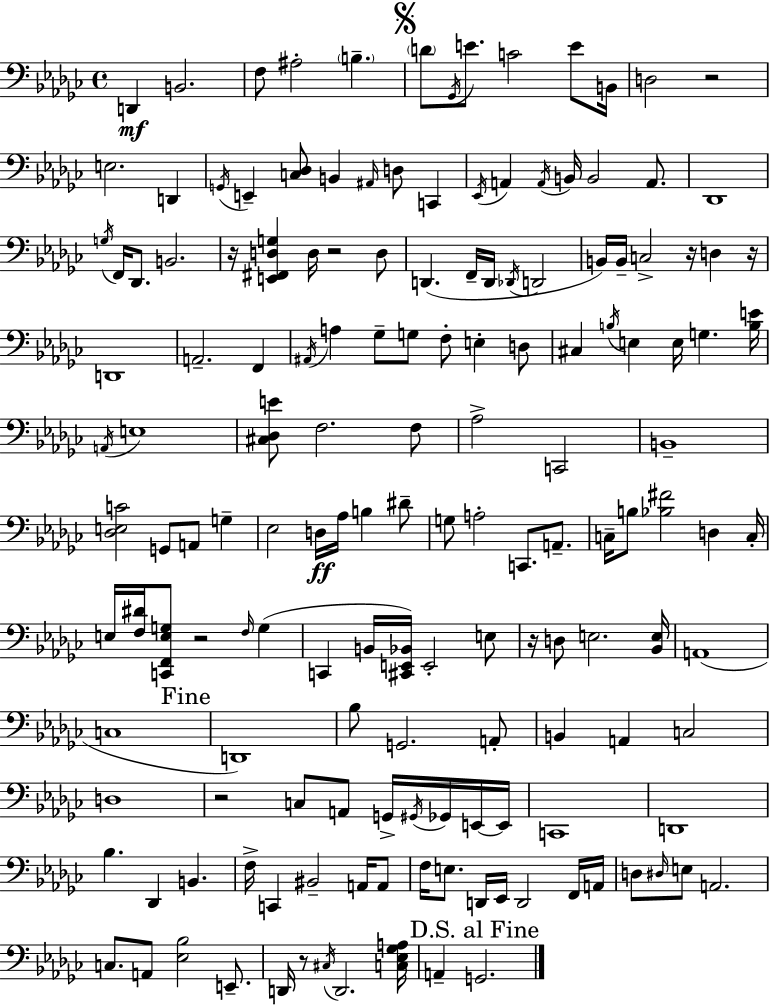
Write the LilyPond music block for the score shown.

{
  \clef bass
  \time 4/4
  \defaultTimeSignature
  \key ees \minor
  d,4\mf b,2. | f8 ais2-. \parenthesize b4.-- | \mark \markup { \musicglyph "scripts.segno" } \parenthesize d'8 \acciaccatura { ges,16 } e'8. c'2 e'8 b,16 | d2 r2 | \break e2. d,4 | \acciaccatura { g,16 } e,4-- <c des>8 b,4 \grace { ais,16 } d8 c,4 | \acciaccatura { ees,16 } a,4 \acciaccatura { a,16 } b,16 b,2 a,8. | des,1 | \break \acciaccatura { g16 } f,16 des,8. b,2. | r16 <e, fis, d g>4 d16 r2 d8 | d,4.( f,16-- d,16 \acciaccatura { des,16 } d,2 | b,16) b,16-- c2-> r16 d4 r16 | \break d,1 | a,2.-- f,4 | \acciaccatura { ais,16 } a4 ges8-- g8 f8-. e4-. d8 | cis4 \acciaccatura { b16 } e4 e16 g4. <b e'>16 | \break \acciaccatura { a,16 } e1 | <cis des e'>8 f2. f8 | aes2-> c,2 | b,1-- | \break <des e c'>2 g,8 a,8 g4-- | ees2 d16\ff aes16 b4 dis'8-- | g8 a2-. c,8. a,8.-- | c16-- b8 <bes fis'>2 d4 c16-. | \break e16 <f dis'>16 <c, f, e g>8 r2 \grace { f16 } g4( | c,4 b,16 <cis, e, bes,>16) e,2-. e8 | r16 d8 e2. <bes, e>16 | a,1( | \break c1 | \once \override Score.RehearsalMark.break-visibility = #begin-of-line-invisible \once \override Score.RehearsalMark.self-alignment-X = #RIGHT \mark "Fine" d,1) | bes8 g,2. a,8-. | b,4 a,4 c2 | \break d1 | r2 c8 a,8 g,16-> \acciaccatura { gis,16 } ges,16 e,16~ e,16 | c,1 | d,1 | \break bes4. des,4 b,4. | f16-> c,4 bis,2-- a,16 a,8 | f16 e8. d,16 ees,16 d,2 f,16 a,16 | d8 \grace { dis16 } e8 a,2. | \break c8. a,8 <ees bes>2 e,8.-- | d,16 r8 \acciaccatura { cis16 } d,2. <c ees ges a>16 | a,4-- g,2. | \once \override Score.RehearsalMark.break-visibility = #begin-of-line-invisible \once \override Score.RehearsalMark.self-alignment-X = #RIGHT \mark "D.S. al Fine" \bar "|."
}